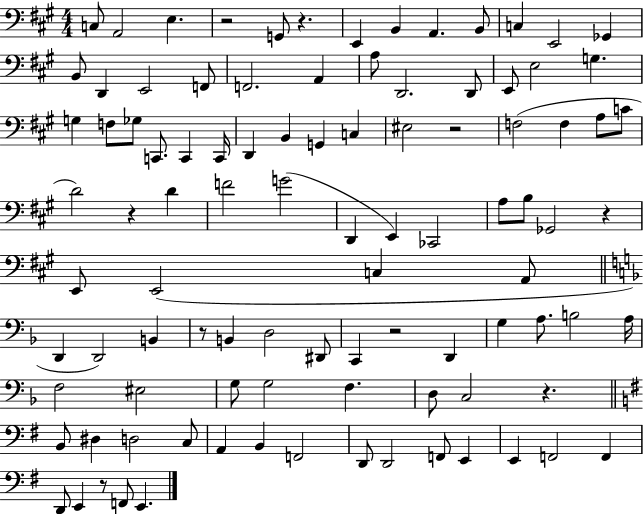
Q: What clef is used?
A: bass